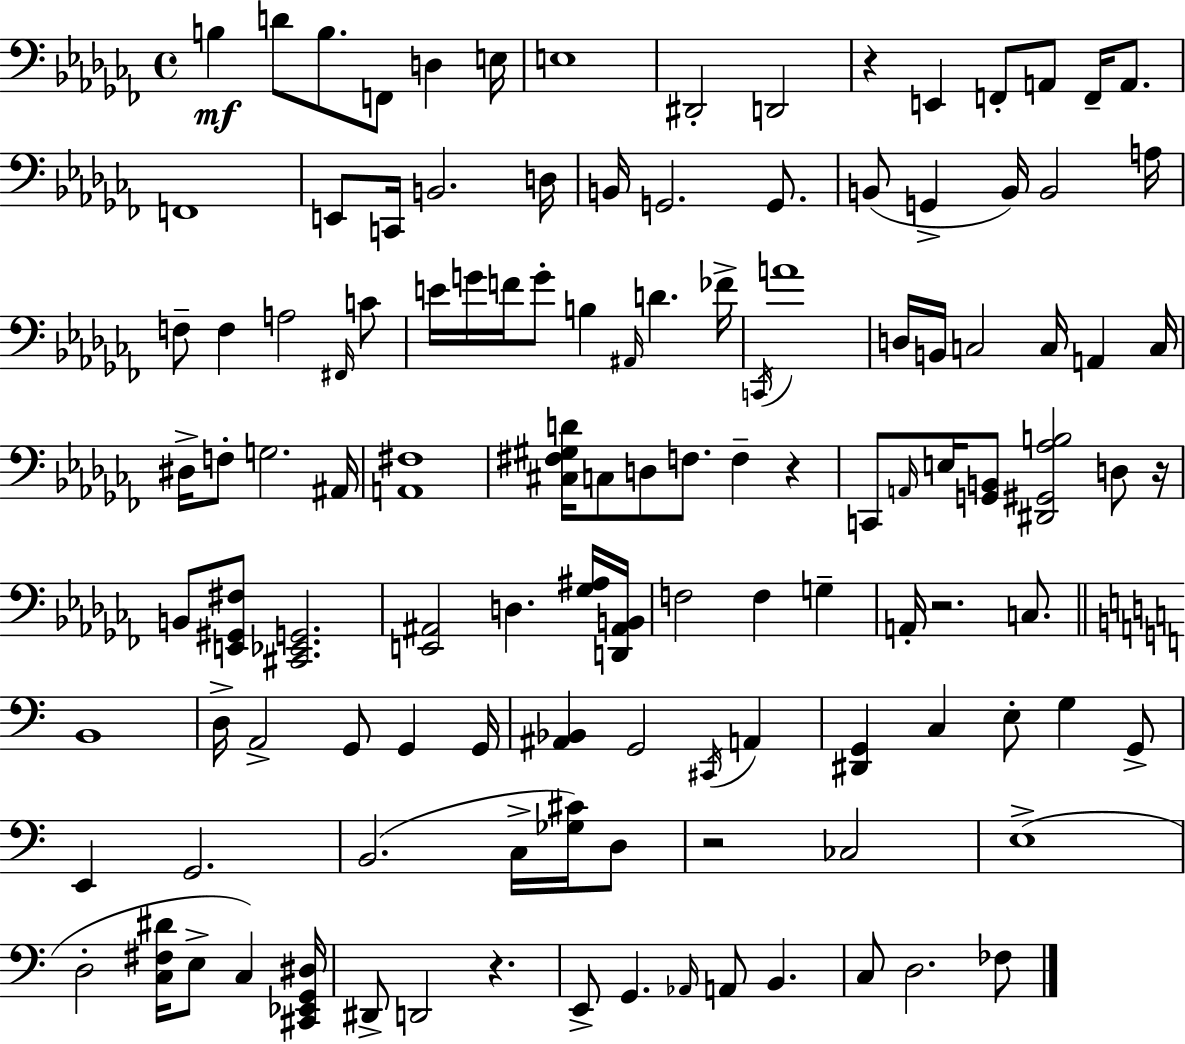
X:1
T:
M:C
L:1/8
K:Abm clef=bass
!mf!=B,2 =D =B,3/2 =F,, =D,2 =E,/2 | =E,8 | .^D,,4 =D,,4 | z2 =E,,2 .=F,, =A,, !tenuto!=F,,/2 =A,,3/2 |
=F,,8 | =E,, =C,,/2 =B,,6 =D,/2 | =B,,/2 =G,,6 =G,,3/2 | (=B,, !accent!=G,,2 =B,,/2) =B,,4 =A,/2 |
!tenuto!=F, =F,2 =A,4 {^F,,/2} =C | =E/2 =G/2 =F/2 .=G =B,2 {^A,,/2} =D3 !accent!_F/2 | {/=C,,/2} =A8 | =D,/2 =B,,/2 =C,4 =C,/2 =A,,2 =C,/2 |
!accent!^D,/2 .=F, =G,6 ^A,,/2 | [=A,,^F,]8 | [^C,^F,^G,=D]/2 =C, =D, =F,3/2 !tenuto!=F,2 z2 | =C,, {=A,,/2} =E,/2 [=G,,=B,,] [^D,,^G,,_A,=B,]4 =D, z/2 |
=B,, [=E,,^G,,^F,] [^C,,_E,,=G,,]6 | [=E,,^A,,]4 =D,3 [G,^A,]/2 [=D,,^A,,=B,,]/2 | =F,4 =F,2 !tenuto!=G,2 | .=A,,/2 z6 =C,3/2 ||
K:C clef=bass
B,,8 | !accent!D,/2 !accent!A,,4 G,, G,,2 G,,/2 | [^A,,_B,,]2 G,,4 {/^C,,/2} =A,,2 | [^D,,G,,]2 C,2 .E, G,2 !accent!G,, |
E,,2 G,,6 | (B,,6 !accent!C,/2 [_G,^C]/2) D, | z4 _C,4 | (!accent!E,8 |
.D,4 [C,^F,^D]/2 !accent!E, C,2) [^C,,_E,,G,,^D,]/2 | !accent!^D,, =D,,4 z3 | !accent!E,, G,,3 {_A,,/2} =A,, B,,3 | C, D,6 _F, |]